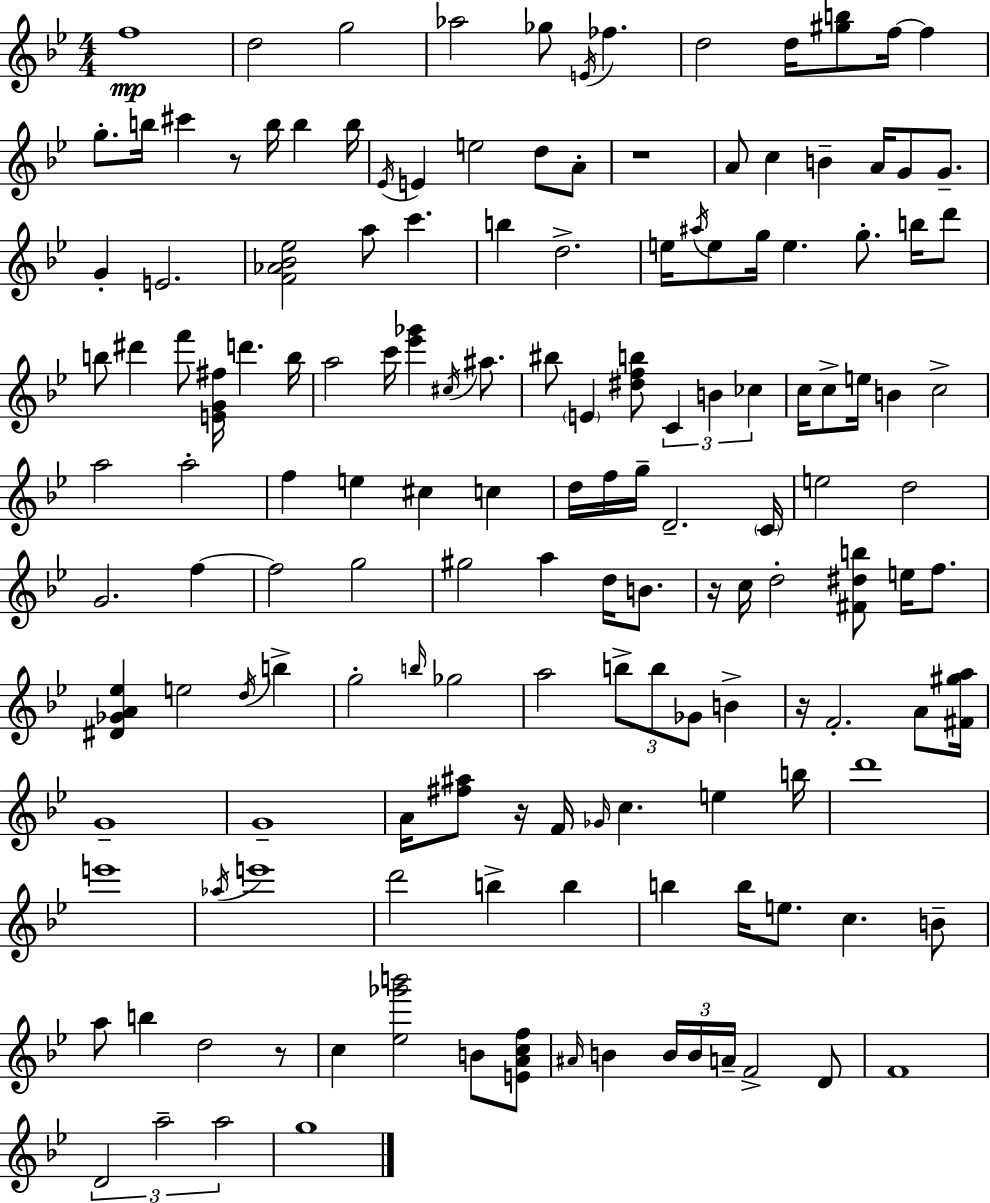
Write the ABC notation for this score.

X:1
T:
M:4/4
L:1/8
K:Gm
!mp!f8 | d4 g4 | _a4 _g {/=E/2} _f3 | d4 d/2 [^g=b] f/2- f2 |
.g3/2 =b/2 ^c'2 z =b/2 =b2 =b/2 | {/E/2} =E2 =e4 d .A | z8 | A c2 !tenuto!=B2 A/2 G !tenuto!G3/2 |
.G2 =E6 | [F_ABe]4 =a c'3 | =b2 !accent!d6 | =e/2 {/^a/2} =e g/2 =e3 .g3/2 =b/2 d' |
=b ^d'2 f' [=EG^f]/2 =d'3 =b/2 | a4 c'/2 [e'_g']2 {/^c/2} ^a3/2 | ^b =E2 [^df=b] (3C2 =B2 _c2 | c/2 !accent!c =e/2 =B2 !accent!c4 |
a4 .a4 | f2 =e2 ^c2 =c2 | d/2 f/2 !tenuto!g/2 !tenuto!D6 C/2 | =e4 d4 |
G6 f2- | f4 g4 | ^g4 a2 d/2 =B3/2 | z/2 c/2 .d4 [^F^d=b] =e/2 =f3/2 |
[^D_GAe]2 =e4 {/=d/2} !accent!=b2 | .g4 {=b/2} _g4 | a4 (3!accent!=b =b _G !accent!=B2 | z/2 .F6 A [^F^ga]/2 |
!tenuto!G8 | !tenuto!G8 | A/2 [^f^a] z/2 =F/2 {_G/2} c3 =e2 =b/2 | d'8 |
=e'8 | {/_a/2} =e'8 | d'4 !accent!=b2 =b2 | =b2 =b/2 =e3/2 c3 !tenuto!=B |
a =b2 d4 z | c2 [e_g'=b']4 =B [=EAcf] | {^A/2} =B2 (3=B/2 =B/2 !tenuto!=A/2 !accent!F4 D | F8 |
(3D4 !tenuto!a4 a4 | g8 |]